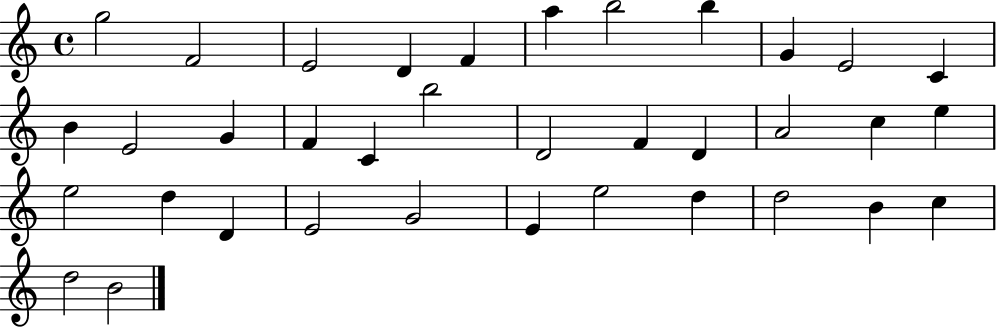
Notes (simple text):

G5/h F4/h E4/h D4/q F4/q A5/q B5/h B5/q G4/q E4/h C4/q B4/q E4/h G4/q F4/q C4/q B5/h D4/h F4/q D4/q A4/h C5/q E5/q E5/h D5/q D4/q E4/h G4/h E4/q E5/h D5/q D5/h B4/q C5/q D5/h B4/h